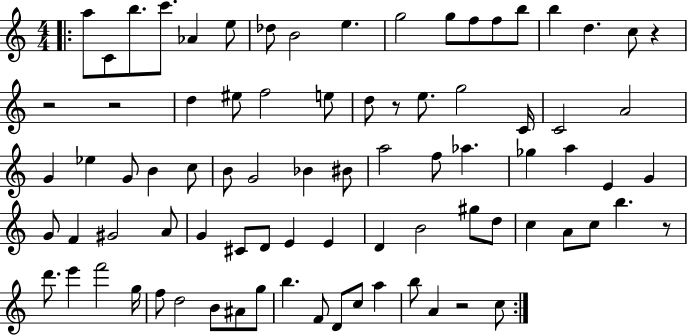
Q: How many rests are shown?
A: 6